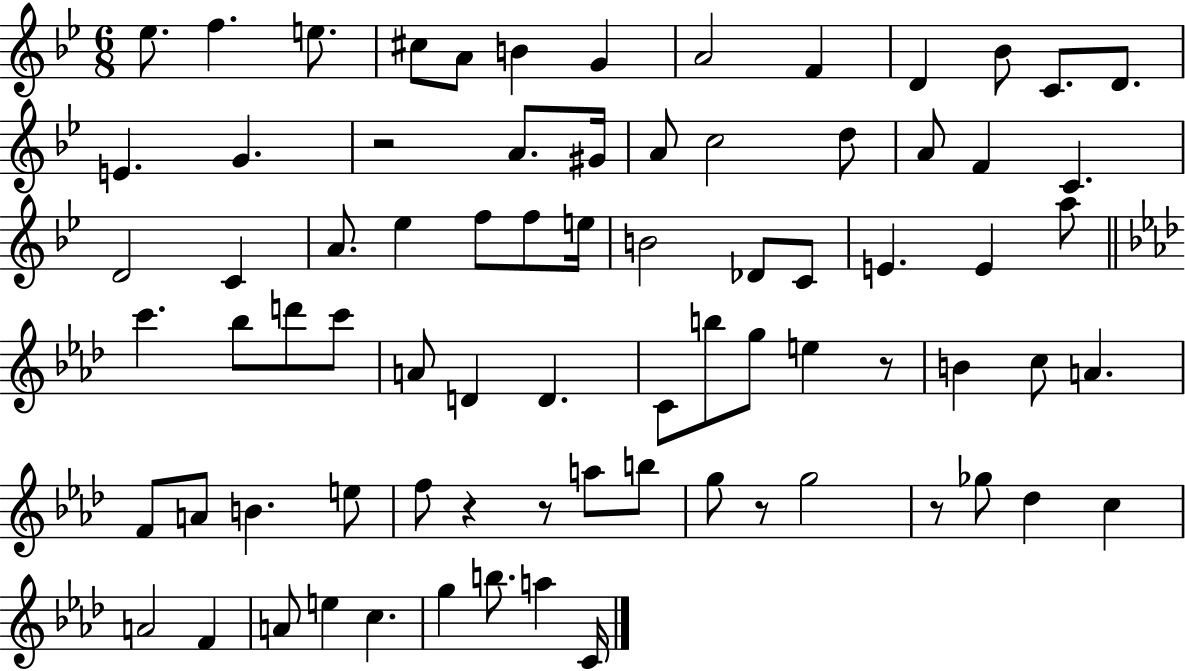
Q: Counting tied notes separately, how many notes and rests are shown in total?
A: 77